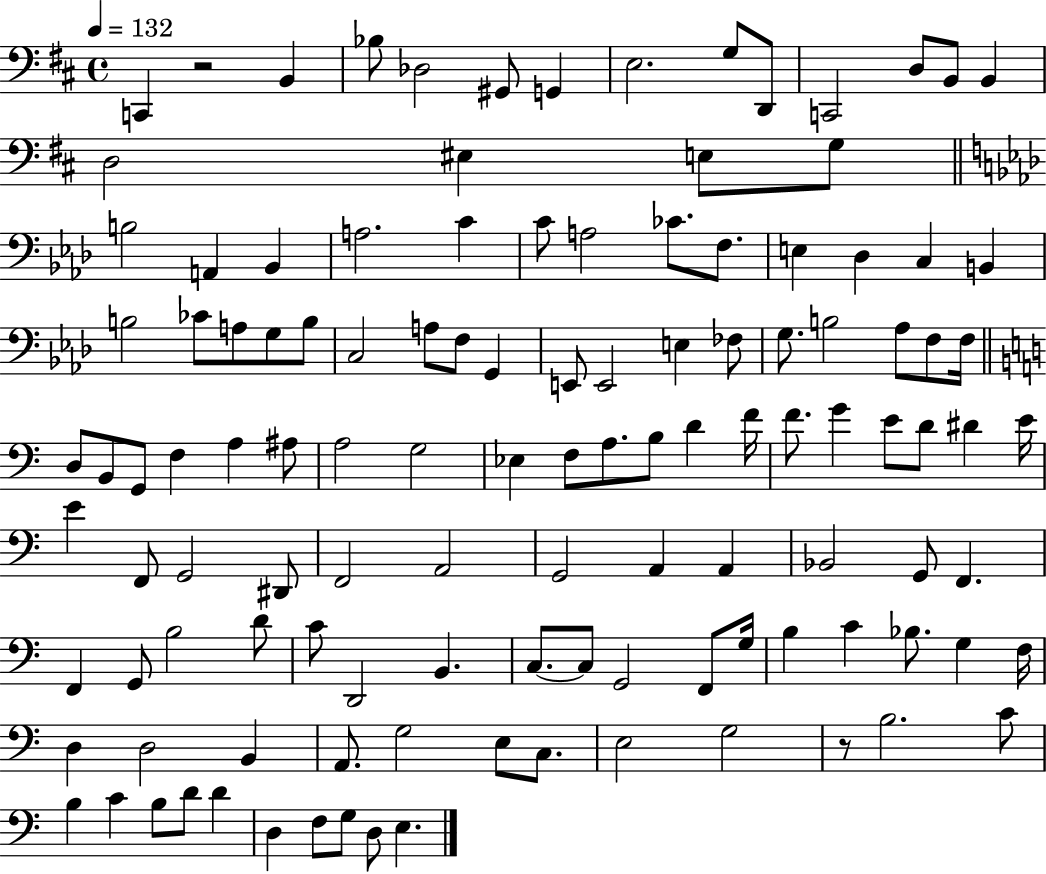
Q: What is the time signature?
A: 4/4